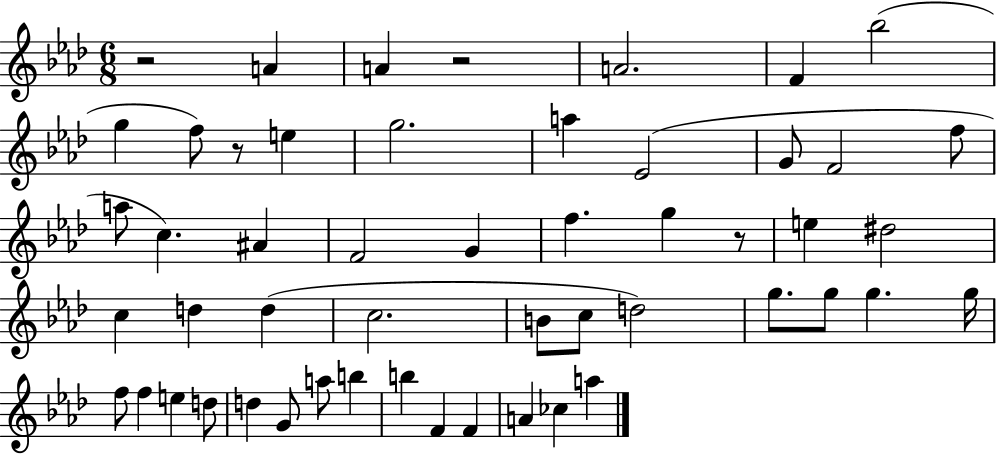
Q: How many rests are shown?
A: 4